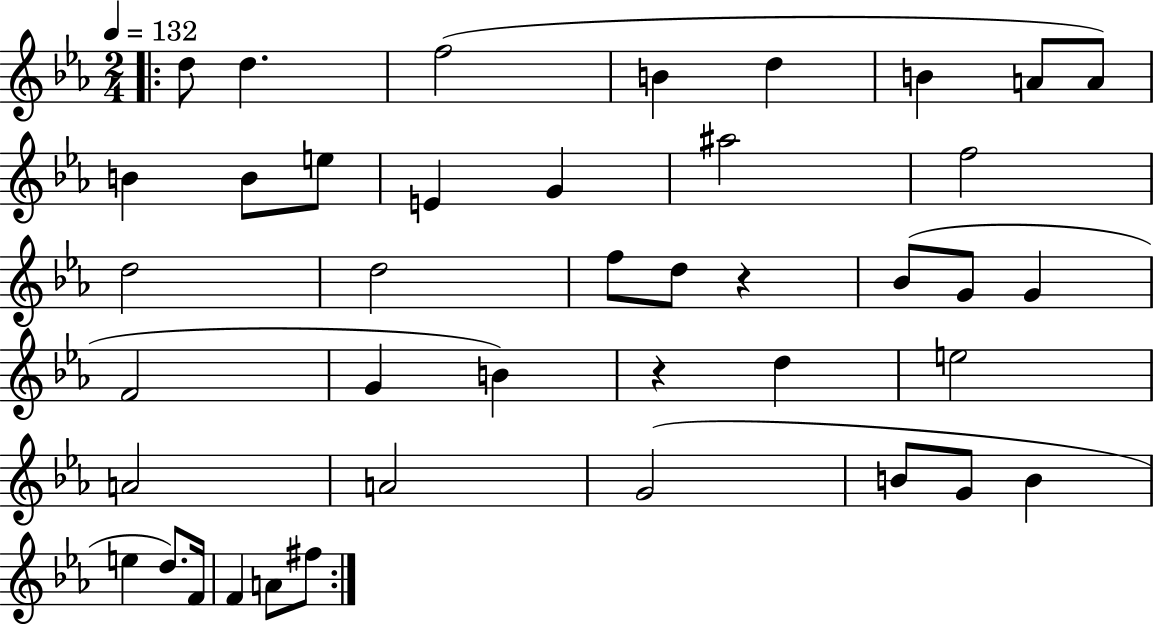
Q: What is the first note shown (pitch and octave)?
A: D5